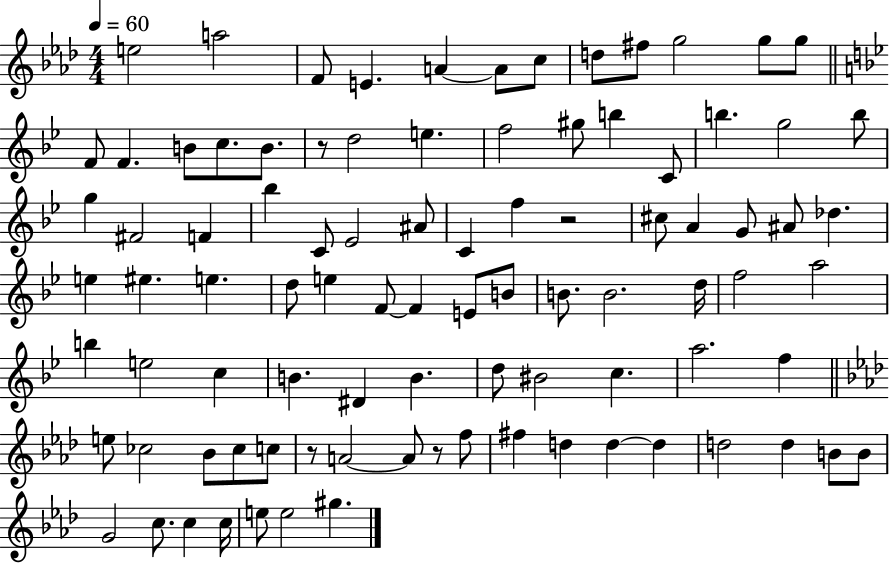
E5/h A5/h F4/e E4/q. A4/q A4/e C5/e D5/e F#5/e G5/h G5/e G5/e F4/e F4/q. B4/e C5/e. B4/e. R/e D5/h E5/q. F5/h G#5/e B5/q C4/e B5/q. G5/h B5/e G5/q F#4/h F4/q Bb5/q C4/e Eb4/h A#4/e C4/q F5/q R/h C#5/e A4/q G4/e A#4/e Db5/q. E5/q E#5/q. E5/q. D5/e E5/q F4/e F4/q E4/e B4/e B4/e. B4/h. D5/s F5/h A5/h B5/q E5/h C5/q B4/q. D#4/q B4/q. D5/e B#4/h C5/q. A5/h. F5/q E5/e Cb5/h Bb4/e Cb5/e C5/e R/e A4/h A4/e R/e F5/e F#5/q D5/q D5/q D5/q D5/h D5/q B4/e B4/e G4/h C5/e. C5/q C5/s E5/e E5/h G#5/q.